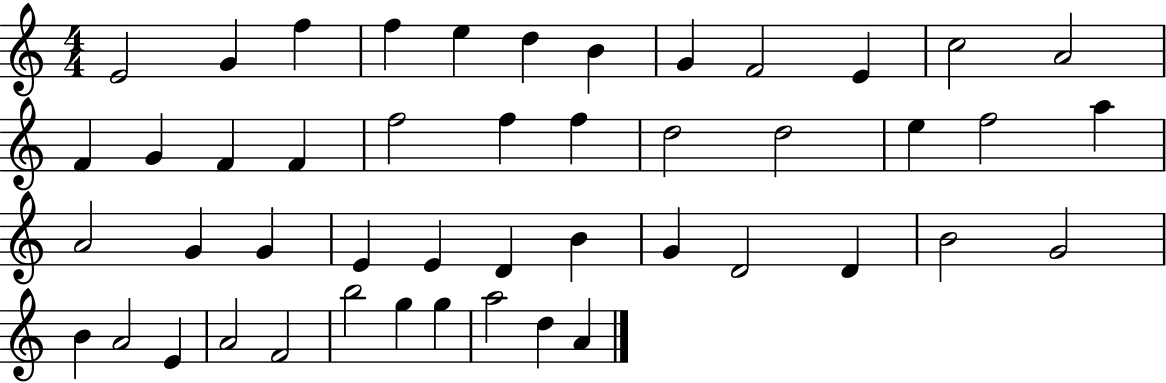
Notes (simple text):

E4/h G4/q F5/q F5/q E5/q D5/q B4/q G4/q F4/h E4/q C5/h A4/h F4/q G4/q F4/q F4/q F5/h F5/q F5/q D5/h D5/h E5/q F5/h A5/q A4/h G4/q G4/q E4/q E4/q D4/q B4/q G4/q D4/h D4/q B4/h G4/h B4/q A4/h E4/q A4/h F4/h B5/h G5/q G5/q A5/h D5/q A4/q